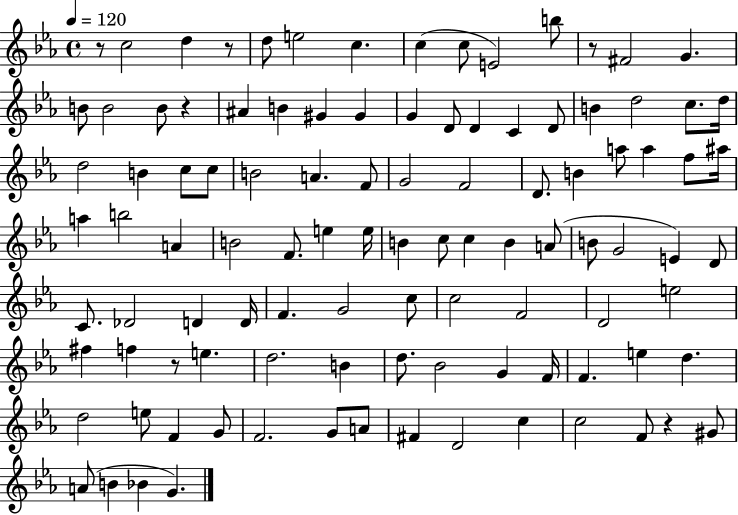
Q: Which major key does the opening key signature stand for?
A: Eb major